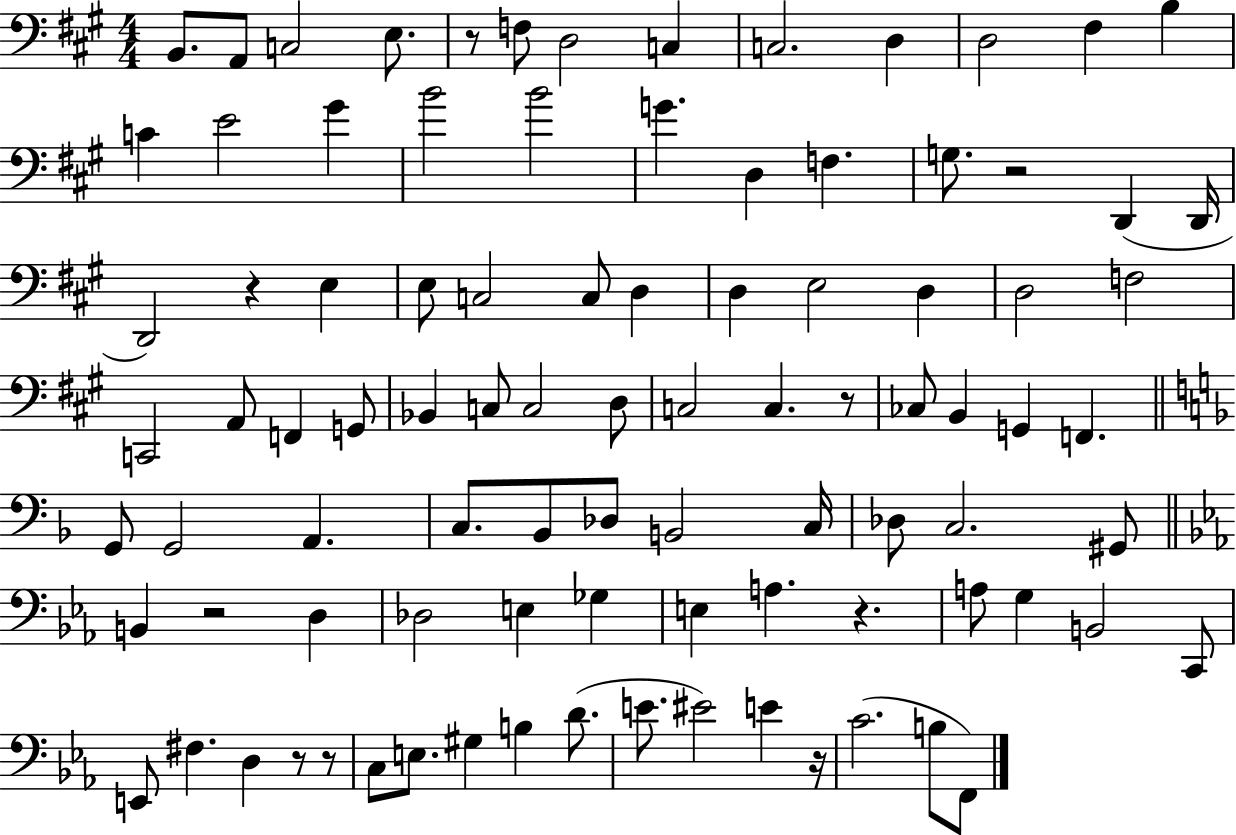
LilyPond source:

{
  \clef bass
  \numericTimeSignature
  \time 4/4
  \key a \major
  b,8. a,8 c2 e8. | r8 f8 d2 c4 | c2. d4 | d2 fis4 b4 | \break c'4 e'2 gis'4 | b'2 b'2 | g'4. d4 f4. | g8. r2 d,4( d,16 | \break d,2) r4 e4 | e8 c2 c8 d4 | d4 e2 d4 | d2 f2 | \break c,2 a,8 f,4 g,8 | bes,4 c8 c2 d8 | c2 c4. r8 | ces8 b,4 g,4 f,4. | \break \bar "||" \break \key d \minor g,8 g,2 a,4. | c8. bes,8 des8 b,2 c16 | des8 c2. gis,8 | \bar "||" \break \key ees \major b,4 r2 d4 | des2 e4 ges4 | e4 a4. r4. | a8 g4 b,2 c,8 | \break e,8 fis4. d4 r8 r8 | c8 e8. gis4 b4 d'8.( | e'8. eis'2) e'4 r16 | c'2.( b8 f,8) | \break \bar "|."
}